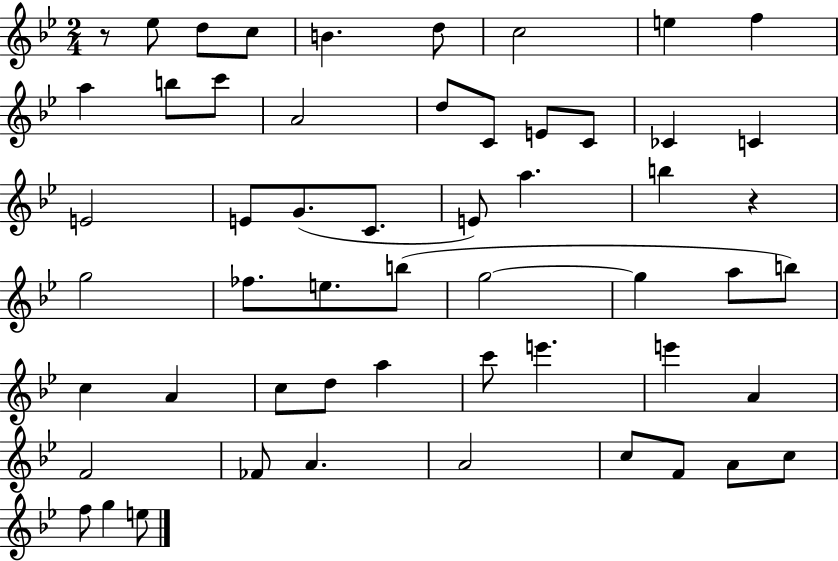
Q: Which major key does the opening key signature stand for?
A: Bb major